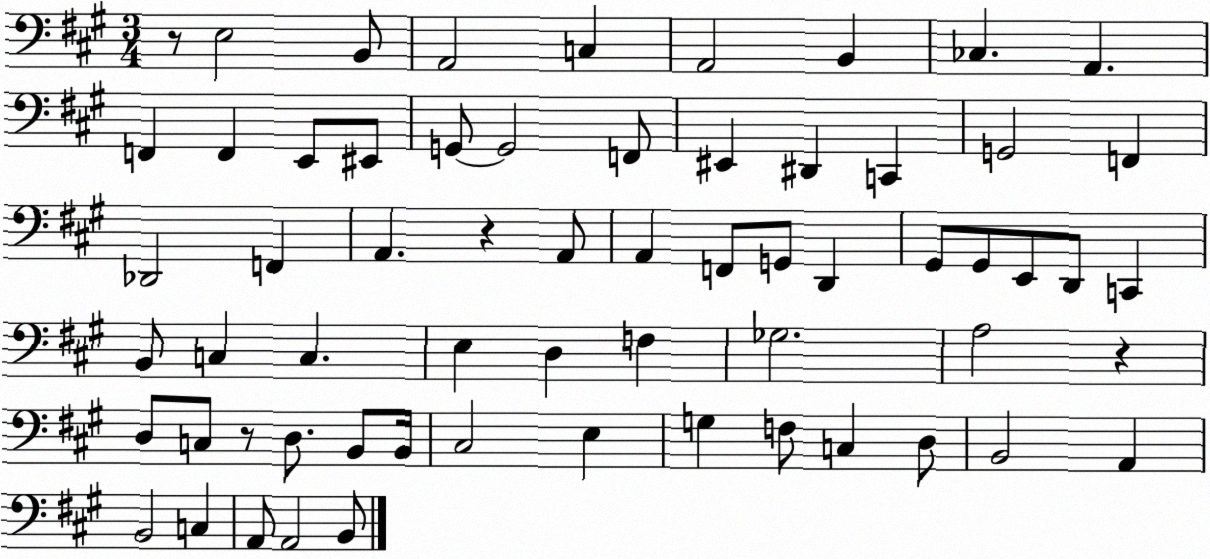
X:1
T:
M:3/4
L:1/8
K:A clef=bass
z E,4 B,, | A,,4 =C,2 | A,,4 B,,2 | _C,3 A,,3 |
=F,,2 =F,,2 E,, ^E,, | =G,,- =G,,4 =F,, | ^E,,2 ^D,,2 =C,,2 | =G,,4 =F,,2 |
_D,,4 =F,,2 | A,,3 z2 A,, | A,,2 =F,, =G,, D,,2 | G,, G,, E,, D,, =C,,2 |
B,, =C,2 =C,3 | E,2 D,2 =F,2 | _G,6 | A,4 z2 |
D, =C, z D,3/2 B,, B,,/2 | C,4 E,2 | =G,2 =F, =C,2 D, | B,,4 A,,2 |
B,,4 =C,2 | A,, A,,4 B,, |]